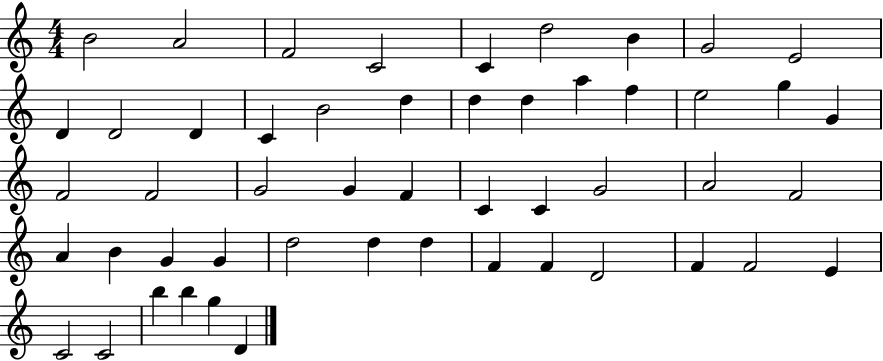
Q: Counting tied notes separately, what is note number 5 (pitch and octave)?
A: C4